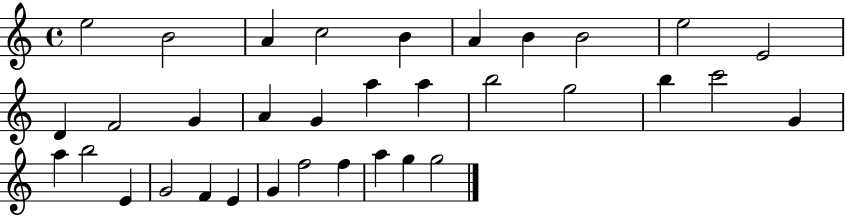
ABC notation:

X:1
T:
M:C
L:1/8
K:C
e4 B4 | A2 c4 B2 | A2 B2 B4 | e4 E4 |
D2 F4 G2 | A2 G2 a2 a2 | b4 g4 | b2 c'4 G2 |
a2 b4 E2 | G4 F2 E2 | G2 f4 f2 | a2 g2 g4 |]